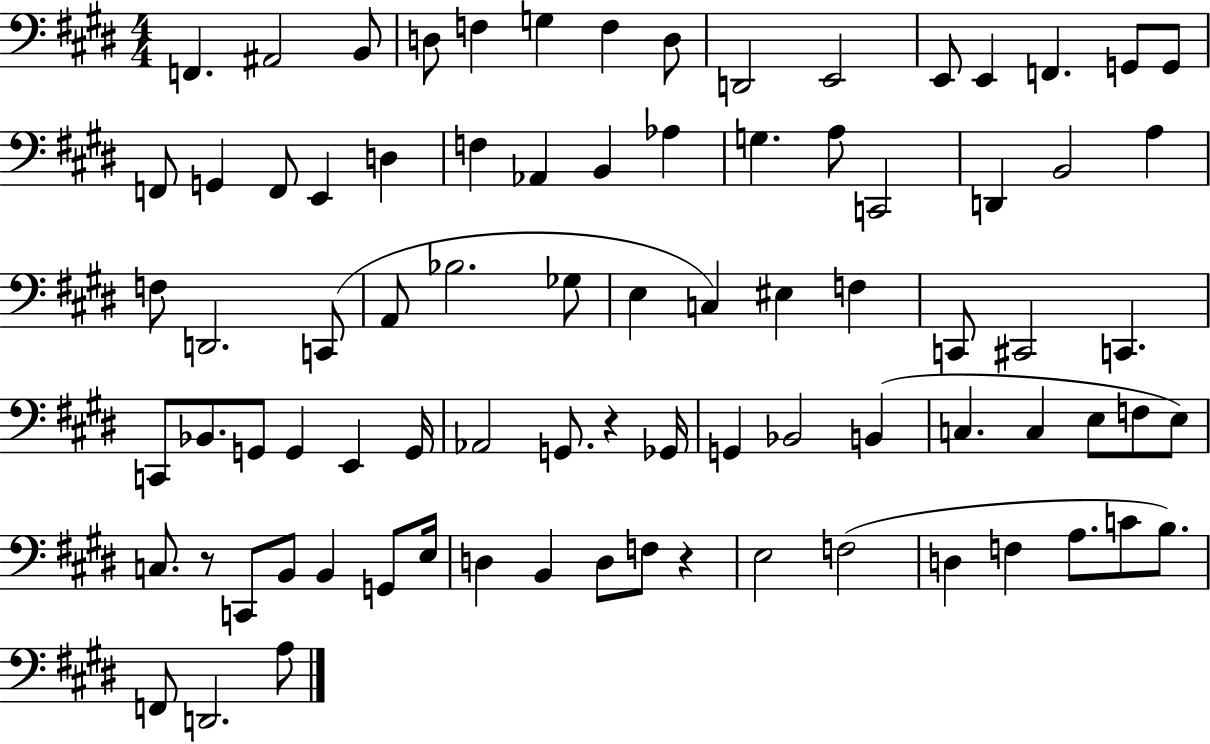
{
  \clef bass
  \numericTimeSignature
  \time 4/4
  \key e \major
  f,4. ais,2 b,8 | d8 f4 g4 f4 d8 | d,2 e,2 | e,8 e,4 f,4. g,8 g,8 | \break f,8 g,4 f,8 e,4 d4 | f4 aes,4 b,4 aes4 | g4. a8 c,2 | d,4 b,2 a4 | \break f8 d,2. c,8( | a,8 bes2. ges8 | e4 c4) eis4 f4 | c,8 cis,2 c,4. | \break c,8 bes,8. g,8 g,4 e,4 g,16 | aes,2 g,8. r4 ges,16 | g,4 bes,2 b,4( | c4. c4 e8 f8 e8) | \break c8. r8 c,8 b,8 b,4 g,8 e16 | d4 b,4 d8 f8 r4 | e2 f2( | d4 f4 a8. c'8 b8.) | \break f,8 d,2. a8 | \bar "|."
}